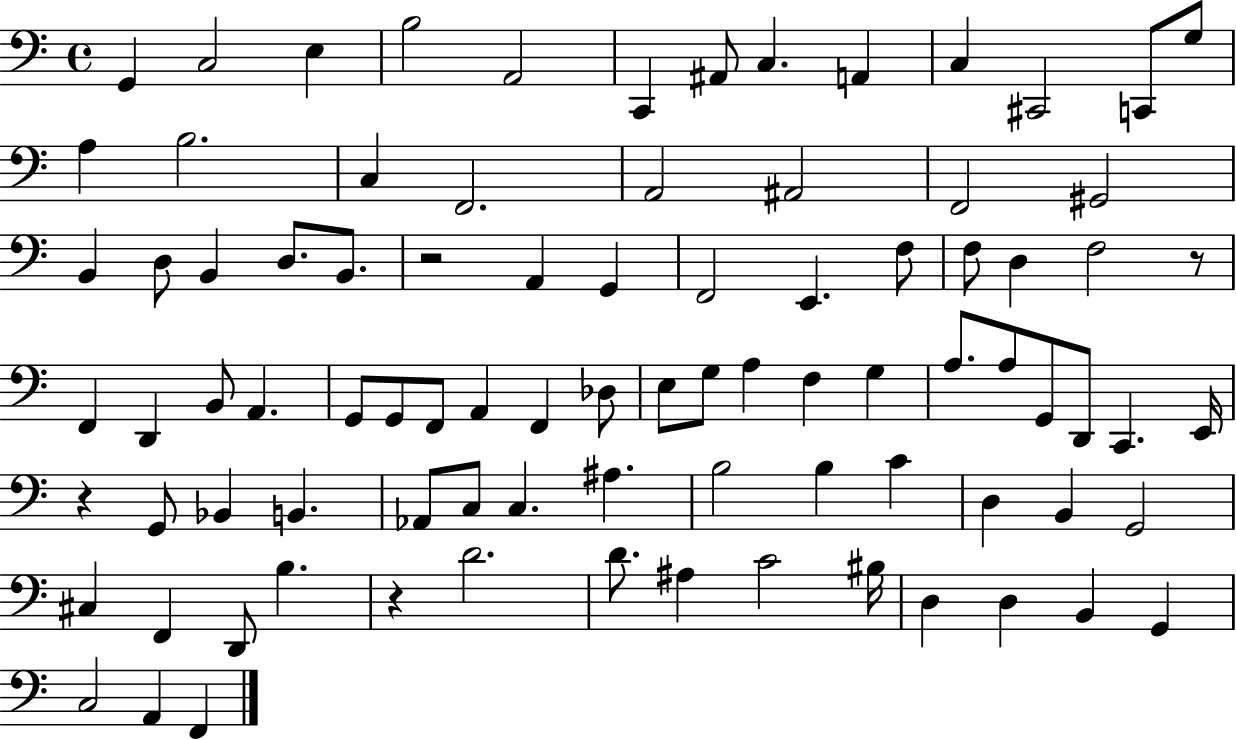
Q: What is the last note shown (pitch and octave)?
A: F2